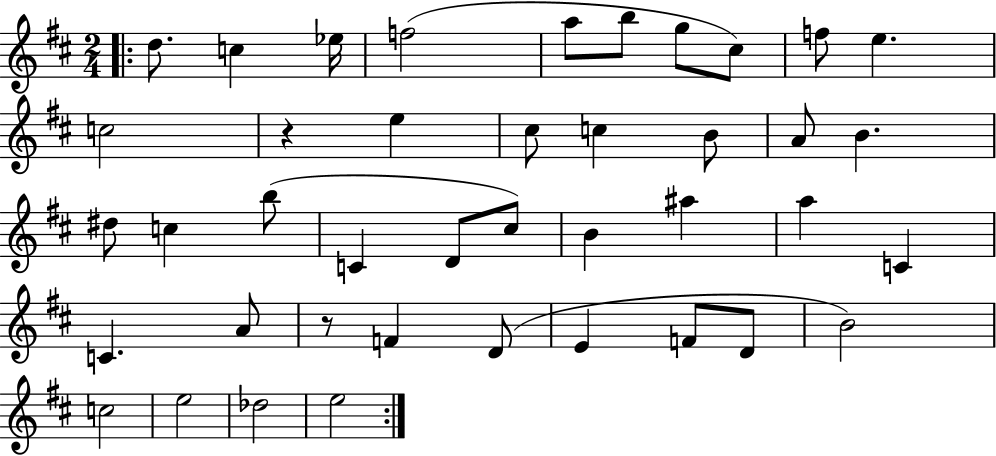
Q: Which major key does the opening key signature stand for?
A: D major